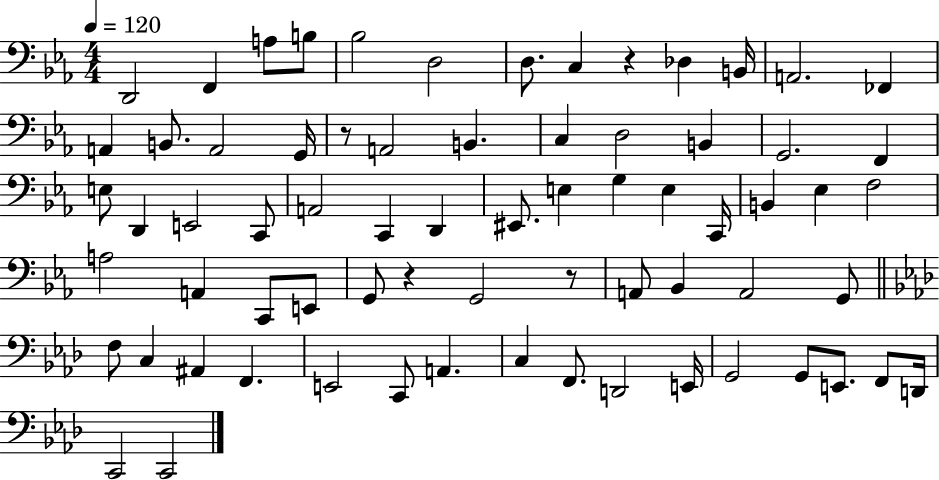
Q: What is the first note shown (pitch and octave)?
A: D2